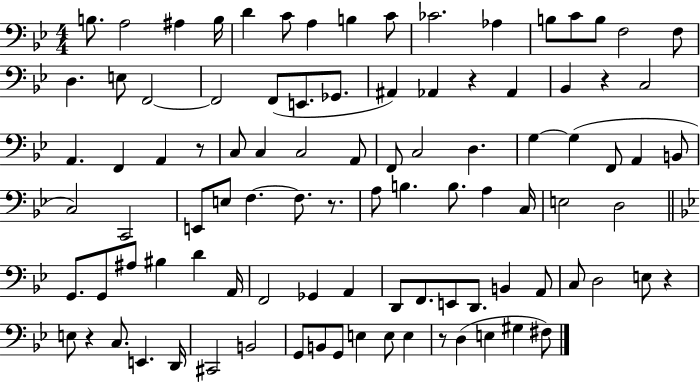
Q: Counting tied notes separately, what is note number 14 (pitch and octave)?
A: B3